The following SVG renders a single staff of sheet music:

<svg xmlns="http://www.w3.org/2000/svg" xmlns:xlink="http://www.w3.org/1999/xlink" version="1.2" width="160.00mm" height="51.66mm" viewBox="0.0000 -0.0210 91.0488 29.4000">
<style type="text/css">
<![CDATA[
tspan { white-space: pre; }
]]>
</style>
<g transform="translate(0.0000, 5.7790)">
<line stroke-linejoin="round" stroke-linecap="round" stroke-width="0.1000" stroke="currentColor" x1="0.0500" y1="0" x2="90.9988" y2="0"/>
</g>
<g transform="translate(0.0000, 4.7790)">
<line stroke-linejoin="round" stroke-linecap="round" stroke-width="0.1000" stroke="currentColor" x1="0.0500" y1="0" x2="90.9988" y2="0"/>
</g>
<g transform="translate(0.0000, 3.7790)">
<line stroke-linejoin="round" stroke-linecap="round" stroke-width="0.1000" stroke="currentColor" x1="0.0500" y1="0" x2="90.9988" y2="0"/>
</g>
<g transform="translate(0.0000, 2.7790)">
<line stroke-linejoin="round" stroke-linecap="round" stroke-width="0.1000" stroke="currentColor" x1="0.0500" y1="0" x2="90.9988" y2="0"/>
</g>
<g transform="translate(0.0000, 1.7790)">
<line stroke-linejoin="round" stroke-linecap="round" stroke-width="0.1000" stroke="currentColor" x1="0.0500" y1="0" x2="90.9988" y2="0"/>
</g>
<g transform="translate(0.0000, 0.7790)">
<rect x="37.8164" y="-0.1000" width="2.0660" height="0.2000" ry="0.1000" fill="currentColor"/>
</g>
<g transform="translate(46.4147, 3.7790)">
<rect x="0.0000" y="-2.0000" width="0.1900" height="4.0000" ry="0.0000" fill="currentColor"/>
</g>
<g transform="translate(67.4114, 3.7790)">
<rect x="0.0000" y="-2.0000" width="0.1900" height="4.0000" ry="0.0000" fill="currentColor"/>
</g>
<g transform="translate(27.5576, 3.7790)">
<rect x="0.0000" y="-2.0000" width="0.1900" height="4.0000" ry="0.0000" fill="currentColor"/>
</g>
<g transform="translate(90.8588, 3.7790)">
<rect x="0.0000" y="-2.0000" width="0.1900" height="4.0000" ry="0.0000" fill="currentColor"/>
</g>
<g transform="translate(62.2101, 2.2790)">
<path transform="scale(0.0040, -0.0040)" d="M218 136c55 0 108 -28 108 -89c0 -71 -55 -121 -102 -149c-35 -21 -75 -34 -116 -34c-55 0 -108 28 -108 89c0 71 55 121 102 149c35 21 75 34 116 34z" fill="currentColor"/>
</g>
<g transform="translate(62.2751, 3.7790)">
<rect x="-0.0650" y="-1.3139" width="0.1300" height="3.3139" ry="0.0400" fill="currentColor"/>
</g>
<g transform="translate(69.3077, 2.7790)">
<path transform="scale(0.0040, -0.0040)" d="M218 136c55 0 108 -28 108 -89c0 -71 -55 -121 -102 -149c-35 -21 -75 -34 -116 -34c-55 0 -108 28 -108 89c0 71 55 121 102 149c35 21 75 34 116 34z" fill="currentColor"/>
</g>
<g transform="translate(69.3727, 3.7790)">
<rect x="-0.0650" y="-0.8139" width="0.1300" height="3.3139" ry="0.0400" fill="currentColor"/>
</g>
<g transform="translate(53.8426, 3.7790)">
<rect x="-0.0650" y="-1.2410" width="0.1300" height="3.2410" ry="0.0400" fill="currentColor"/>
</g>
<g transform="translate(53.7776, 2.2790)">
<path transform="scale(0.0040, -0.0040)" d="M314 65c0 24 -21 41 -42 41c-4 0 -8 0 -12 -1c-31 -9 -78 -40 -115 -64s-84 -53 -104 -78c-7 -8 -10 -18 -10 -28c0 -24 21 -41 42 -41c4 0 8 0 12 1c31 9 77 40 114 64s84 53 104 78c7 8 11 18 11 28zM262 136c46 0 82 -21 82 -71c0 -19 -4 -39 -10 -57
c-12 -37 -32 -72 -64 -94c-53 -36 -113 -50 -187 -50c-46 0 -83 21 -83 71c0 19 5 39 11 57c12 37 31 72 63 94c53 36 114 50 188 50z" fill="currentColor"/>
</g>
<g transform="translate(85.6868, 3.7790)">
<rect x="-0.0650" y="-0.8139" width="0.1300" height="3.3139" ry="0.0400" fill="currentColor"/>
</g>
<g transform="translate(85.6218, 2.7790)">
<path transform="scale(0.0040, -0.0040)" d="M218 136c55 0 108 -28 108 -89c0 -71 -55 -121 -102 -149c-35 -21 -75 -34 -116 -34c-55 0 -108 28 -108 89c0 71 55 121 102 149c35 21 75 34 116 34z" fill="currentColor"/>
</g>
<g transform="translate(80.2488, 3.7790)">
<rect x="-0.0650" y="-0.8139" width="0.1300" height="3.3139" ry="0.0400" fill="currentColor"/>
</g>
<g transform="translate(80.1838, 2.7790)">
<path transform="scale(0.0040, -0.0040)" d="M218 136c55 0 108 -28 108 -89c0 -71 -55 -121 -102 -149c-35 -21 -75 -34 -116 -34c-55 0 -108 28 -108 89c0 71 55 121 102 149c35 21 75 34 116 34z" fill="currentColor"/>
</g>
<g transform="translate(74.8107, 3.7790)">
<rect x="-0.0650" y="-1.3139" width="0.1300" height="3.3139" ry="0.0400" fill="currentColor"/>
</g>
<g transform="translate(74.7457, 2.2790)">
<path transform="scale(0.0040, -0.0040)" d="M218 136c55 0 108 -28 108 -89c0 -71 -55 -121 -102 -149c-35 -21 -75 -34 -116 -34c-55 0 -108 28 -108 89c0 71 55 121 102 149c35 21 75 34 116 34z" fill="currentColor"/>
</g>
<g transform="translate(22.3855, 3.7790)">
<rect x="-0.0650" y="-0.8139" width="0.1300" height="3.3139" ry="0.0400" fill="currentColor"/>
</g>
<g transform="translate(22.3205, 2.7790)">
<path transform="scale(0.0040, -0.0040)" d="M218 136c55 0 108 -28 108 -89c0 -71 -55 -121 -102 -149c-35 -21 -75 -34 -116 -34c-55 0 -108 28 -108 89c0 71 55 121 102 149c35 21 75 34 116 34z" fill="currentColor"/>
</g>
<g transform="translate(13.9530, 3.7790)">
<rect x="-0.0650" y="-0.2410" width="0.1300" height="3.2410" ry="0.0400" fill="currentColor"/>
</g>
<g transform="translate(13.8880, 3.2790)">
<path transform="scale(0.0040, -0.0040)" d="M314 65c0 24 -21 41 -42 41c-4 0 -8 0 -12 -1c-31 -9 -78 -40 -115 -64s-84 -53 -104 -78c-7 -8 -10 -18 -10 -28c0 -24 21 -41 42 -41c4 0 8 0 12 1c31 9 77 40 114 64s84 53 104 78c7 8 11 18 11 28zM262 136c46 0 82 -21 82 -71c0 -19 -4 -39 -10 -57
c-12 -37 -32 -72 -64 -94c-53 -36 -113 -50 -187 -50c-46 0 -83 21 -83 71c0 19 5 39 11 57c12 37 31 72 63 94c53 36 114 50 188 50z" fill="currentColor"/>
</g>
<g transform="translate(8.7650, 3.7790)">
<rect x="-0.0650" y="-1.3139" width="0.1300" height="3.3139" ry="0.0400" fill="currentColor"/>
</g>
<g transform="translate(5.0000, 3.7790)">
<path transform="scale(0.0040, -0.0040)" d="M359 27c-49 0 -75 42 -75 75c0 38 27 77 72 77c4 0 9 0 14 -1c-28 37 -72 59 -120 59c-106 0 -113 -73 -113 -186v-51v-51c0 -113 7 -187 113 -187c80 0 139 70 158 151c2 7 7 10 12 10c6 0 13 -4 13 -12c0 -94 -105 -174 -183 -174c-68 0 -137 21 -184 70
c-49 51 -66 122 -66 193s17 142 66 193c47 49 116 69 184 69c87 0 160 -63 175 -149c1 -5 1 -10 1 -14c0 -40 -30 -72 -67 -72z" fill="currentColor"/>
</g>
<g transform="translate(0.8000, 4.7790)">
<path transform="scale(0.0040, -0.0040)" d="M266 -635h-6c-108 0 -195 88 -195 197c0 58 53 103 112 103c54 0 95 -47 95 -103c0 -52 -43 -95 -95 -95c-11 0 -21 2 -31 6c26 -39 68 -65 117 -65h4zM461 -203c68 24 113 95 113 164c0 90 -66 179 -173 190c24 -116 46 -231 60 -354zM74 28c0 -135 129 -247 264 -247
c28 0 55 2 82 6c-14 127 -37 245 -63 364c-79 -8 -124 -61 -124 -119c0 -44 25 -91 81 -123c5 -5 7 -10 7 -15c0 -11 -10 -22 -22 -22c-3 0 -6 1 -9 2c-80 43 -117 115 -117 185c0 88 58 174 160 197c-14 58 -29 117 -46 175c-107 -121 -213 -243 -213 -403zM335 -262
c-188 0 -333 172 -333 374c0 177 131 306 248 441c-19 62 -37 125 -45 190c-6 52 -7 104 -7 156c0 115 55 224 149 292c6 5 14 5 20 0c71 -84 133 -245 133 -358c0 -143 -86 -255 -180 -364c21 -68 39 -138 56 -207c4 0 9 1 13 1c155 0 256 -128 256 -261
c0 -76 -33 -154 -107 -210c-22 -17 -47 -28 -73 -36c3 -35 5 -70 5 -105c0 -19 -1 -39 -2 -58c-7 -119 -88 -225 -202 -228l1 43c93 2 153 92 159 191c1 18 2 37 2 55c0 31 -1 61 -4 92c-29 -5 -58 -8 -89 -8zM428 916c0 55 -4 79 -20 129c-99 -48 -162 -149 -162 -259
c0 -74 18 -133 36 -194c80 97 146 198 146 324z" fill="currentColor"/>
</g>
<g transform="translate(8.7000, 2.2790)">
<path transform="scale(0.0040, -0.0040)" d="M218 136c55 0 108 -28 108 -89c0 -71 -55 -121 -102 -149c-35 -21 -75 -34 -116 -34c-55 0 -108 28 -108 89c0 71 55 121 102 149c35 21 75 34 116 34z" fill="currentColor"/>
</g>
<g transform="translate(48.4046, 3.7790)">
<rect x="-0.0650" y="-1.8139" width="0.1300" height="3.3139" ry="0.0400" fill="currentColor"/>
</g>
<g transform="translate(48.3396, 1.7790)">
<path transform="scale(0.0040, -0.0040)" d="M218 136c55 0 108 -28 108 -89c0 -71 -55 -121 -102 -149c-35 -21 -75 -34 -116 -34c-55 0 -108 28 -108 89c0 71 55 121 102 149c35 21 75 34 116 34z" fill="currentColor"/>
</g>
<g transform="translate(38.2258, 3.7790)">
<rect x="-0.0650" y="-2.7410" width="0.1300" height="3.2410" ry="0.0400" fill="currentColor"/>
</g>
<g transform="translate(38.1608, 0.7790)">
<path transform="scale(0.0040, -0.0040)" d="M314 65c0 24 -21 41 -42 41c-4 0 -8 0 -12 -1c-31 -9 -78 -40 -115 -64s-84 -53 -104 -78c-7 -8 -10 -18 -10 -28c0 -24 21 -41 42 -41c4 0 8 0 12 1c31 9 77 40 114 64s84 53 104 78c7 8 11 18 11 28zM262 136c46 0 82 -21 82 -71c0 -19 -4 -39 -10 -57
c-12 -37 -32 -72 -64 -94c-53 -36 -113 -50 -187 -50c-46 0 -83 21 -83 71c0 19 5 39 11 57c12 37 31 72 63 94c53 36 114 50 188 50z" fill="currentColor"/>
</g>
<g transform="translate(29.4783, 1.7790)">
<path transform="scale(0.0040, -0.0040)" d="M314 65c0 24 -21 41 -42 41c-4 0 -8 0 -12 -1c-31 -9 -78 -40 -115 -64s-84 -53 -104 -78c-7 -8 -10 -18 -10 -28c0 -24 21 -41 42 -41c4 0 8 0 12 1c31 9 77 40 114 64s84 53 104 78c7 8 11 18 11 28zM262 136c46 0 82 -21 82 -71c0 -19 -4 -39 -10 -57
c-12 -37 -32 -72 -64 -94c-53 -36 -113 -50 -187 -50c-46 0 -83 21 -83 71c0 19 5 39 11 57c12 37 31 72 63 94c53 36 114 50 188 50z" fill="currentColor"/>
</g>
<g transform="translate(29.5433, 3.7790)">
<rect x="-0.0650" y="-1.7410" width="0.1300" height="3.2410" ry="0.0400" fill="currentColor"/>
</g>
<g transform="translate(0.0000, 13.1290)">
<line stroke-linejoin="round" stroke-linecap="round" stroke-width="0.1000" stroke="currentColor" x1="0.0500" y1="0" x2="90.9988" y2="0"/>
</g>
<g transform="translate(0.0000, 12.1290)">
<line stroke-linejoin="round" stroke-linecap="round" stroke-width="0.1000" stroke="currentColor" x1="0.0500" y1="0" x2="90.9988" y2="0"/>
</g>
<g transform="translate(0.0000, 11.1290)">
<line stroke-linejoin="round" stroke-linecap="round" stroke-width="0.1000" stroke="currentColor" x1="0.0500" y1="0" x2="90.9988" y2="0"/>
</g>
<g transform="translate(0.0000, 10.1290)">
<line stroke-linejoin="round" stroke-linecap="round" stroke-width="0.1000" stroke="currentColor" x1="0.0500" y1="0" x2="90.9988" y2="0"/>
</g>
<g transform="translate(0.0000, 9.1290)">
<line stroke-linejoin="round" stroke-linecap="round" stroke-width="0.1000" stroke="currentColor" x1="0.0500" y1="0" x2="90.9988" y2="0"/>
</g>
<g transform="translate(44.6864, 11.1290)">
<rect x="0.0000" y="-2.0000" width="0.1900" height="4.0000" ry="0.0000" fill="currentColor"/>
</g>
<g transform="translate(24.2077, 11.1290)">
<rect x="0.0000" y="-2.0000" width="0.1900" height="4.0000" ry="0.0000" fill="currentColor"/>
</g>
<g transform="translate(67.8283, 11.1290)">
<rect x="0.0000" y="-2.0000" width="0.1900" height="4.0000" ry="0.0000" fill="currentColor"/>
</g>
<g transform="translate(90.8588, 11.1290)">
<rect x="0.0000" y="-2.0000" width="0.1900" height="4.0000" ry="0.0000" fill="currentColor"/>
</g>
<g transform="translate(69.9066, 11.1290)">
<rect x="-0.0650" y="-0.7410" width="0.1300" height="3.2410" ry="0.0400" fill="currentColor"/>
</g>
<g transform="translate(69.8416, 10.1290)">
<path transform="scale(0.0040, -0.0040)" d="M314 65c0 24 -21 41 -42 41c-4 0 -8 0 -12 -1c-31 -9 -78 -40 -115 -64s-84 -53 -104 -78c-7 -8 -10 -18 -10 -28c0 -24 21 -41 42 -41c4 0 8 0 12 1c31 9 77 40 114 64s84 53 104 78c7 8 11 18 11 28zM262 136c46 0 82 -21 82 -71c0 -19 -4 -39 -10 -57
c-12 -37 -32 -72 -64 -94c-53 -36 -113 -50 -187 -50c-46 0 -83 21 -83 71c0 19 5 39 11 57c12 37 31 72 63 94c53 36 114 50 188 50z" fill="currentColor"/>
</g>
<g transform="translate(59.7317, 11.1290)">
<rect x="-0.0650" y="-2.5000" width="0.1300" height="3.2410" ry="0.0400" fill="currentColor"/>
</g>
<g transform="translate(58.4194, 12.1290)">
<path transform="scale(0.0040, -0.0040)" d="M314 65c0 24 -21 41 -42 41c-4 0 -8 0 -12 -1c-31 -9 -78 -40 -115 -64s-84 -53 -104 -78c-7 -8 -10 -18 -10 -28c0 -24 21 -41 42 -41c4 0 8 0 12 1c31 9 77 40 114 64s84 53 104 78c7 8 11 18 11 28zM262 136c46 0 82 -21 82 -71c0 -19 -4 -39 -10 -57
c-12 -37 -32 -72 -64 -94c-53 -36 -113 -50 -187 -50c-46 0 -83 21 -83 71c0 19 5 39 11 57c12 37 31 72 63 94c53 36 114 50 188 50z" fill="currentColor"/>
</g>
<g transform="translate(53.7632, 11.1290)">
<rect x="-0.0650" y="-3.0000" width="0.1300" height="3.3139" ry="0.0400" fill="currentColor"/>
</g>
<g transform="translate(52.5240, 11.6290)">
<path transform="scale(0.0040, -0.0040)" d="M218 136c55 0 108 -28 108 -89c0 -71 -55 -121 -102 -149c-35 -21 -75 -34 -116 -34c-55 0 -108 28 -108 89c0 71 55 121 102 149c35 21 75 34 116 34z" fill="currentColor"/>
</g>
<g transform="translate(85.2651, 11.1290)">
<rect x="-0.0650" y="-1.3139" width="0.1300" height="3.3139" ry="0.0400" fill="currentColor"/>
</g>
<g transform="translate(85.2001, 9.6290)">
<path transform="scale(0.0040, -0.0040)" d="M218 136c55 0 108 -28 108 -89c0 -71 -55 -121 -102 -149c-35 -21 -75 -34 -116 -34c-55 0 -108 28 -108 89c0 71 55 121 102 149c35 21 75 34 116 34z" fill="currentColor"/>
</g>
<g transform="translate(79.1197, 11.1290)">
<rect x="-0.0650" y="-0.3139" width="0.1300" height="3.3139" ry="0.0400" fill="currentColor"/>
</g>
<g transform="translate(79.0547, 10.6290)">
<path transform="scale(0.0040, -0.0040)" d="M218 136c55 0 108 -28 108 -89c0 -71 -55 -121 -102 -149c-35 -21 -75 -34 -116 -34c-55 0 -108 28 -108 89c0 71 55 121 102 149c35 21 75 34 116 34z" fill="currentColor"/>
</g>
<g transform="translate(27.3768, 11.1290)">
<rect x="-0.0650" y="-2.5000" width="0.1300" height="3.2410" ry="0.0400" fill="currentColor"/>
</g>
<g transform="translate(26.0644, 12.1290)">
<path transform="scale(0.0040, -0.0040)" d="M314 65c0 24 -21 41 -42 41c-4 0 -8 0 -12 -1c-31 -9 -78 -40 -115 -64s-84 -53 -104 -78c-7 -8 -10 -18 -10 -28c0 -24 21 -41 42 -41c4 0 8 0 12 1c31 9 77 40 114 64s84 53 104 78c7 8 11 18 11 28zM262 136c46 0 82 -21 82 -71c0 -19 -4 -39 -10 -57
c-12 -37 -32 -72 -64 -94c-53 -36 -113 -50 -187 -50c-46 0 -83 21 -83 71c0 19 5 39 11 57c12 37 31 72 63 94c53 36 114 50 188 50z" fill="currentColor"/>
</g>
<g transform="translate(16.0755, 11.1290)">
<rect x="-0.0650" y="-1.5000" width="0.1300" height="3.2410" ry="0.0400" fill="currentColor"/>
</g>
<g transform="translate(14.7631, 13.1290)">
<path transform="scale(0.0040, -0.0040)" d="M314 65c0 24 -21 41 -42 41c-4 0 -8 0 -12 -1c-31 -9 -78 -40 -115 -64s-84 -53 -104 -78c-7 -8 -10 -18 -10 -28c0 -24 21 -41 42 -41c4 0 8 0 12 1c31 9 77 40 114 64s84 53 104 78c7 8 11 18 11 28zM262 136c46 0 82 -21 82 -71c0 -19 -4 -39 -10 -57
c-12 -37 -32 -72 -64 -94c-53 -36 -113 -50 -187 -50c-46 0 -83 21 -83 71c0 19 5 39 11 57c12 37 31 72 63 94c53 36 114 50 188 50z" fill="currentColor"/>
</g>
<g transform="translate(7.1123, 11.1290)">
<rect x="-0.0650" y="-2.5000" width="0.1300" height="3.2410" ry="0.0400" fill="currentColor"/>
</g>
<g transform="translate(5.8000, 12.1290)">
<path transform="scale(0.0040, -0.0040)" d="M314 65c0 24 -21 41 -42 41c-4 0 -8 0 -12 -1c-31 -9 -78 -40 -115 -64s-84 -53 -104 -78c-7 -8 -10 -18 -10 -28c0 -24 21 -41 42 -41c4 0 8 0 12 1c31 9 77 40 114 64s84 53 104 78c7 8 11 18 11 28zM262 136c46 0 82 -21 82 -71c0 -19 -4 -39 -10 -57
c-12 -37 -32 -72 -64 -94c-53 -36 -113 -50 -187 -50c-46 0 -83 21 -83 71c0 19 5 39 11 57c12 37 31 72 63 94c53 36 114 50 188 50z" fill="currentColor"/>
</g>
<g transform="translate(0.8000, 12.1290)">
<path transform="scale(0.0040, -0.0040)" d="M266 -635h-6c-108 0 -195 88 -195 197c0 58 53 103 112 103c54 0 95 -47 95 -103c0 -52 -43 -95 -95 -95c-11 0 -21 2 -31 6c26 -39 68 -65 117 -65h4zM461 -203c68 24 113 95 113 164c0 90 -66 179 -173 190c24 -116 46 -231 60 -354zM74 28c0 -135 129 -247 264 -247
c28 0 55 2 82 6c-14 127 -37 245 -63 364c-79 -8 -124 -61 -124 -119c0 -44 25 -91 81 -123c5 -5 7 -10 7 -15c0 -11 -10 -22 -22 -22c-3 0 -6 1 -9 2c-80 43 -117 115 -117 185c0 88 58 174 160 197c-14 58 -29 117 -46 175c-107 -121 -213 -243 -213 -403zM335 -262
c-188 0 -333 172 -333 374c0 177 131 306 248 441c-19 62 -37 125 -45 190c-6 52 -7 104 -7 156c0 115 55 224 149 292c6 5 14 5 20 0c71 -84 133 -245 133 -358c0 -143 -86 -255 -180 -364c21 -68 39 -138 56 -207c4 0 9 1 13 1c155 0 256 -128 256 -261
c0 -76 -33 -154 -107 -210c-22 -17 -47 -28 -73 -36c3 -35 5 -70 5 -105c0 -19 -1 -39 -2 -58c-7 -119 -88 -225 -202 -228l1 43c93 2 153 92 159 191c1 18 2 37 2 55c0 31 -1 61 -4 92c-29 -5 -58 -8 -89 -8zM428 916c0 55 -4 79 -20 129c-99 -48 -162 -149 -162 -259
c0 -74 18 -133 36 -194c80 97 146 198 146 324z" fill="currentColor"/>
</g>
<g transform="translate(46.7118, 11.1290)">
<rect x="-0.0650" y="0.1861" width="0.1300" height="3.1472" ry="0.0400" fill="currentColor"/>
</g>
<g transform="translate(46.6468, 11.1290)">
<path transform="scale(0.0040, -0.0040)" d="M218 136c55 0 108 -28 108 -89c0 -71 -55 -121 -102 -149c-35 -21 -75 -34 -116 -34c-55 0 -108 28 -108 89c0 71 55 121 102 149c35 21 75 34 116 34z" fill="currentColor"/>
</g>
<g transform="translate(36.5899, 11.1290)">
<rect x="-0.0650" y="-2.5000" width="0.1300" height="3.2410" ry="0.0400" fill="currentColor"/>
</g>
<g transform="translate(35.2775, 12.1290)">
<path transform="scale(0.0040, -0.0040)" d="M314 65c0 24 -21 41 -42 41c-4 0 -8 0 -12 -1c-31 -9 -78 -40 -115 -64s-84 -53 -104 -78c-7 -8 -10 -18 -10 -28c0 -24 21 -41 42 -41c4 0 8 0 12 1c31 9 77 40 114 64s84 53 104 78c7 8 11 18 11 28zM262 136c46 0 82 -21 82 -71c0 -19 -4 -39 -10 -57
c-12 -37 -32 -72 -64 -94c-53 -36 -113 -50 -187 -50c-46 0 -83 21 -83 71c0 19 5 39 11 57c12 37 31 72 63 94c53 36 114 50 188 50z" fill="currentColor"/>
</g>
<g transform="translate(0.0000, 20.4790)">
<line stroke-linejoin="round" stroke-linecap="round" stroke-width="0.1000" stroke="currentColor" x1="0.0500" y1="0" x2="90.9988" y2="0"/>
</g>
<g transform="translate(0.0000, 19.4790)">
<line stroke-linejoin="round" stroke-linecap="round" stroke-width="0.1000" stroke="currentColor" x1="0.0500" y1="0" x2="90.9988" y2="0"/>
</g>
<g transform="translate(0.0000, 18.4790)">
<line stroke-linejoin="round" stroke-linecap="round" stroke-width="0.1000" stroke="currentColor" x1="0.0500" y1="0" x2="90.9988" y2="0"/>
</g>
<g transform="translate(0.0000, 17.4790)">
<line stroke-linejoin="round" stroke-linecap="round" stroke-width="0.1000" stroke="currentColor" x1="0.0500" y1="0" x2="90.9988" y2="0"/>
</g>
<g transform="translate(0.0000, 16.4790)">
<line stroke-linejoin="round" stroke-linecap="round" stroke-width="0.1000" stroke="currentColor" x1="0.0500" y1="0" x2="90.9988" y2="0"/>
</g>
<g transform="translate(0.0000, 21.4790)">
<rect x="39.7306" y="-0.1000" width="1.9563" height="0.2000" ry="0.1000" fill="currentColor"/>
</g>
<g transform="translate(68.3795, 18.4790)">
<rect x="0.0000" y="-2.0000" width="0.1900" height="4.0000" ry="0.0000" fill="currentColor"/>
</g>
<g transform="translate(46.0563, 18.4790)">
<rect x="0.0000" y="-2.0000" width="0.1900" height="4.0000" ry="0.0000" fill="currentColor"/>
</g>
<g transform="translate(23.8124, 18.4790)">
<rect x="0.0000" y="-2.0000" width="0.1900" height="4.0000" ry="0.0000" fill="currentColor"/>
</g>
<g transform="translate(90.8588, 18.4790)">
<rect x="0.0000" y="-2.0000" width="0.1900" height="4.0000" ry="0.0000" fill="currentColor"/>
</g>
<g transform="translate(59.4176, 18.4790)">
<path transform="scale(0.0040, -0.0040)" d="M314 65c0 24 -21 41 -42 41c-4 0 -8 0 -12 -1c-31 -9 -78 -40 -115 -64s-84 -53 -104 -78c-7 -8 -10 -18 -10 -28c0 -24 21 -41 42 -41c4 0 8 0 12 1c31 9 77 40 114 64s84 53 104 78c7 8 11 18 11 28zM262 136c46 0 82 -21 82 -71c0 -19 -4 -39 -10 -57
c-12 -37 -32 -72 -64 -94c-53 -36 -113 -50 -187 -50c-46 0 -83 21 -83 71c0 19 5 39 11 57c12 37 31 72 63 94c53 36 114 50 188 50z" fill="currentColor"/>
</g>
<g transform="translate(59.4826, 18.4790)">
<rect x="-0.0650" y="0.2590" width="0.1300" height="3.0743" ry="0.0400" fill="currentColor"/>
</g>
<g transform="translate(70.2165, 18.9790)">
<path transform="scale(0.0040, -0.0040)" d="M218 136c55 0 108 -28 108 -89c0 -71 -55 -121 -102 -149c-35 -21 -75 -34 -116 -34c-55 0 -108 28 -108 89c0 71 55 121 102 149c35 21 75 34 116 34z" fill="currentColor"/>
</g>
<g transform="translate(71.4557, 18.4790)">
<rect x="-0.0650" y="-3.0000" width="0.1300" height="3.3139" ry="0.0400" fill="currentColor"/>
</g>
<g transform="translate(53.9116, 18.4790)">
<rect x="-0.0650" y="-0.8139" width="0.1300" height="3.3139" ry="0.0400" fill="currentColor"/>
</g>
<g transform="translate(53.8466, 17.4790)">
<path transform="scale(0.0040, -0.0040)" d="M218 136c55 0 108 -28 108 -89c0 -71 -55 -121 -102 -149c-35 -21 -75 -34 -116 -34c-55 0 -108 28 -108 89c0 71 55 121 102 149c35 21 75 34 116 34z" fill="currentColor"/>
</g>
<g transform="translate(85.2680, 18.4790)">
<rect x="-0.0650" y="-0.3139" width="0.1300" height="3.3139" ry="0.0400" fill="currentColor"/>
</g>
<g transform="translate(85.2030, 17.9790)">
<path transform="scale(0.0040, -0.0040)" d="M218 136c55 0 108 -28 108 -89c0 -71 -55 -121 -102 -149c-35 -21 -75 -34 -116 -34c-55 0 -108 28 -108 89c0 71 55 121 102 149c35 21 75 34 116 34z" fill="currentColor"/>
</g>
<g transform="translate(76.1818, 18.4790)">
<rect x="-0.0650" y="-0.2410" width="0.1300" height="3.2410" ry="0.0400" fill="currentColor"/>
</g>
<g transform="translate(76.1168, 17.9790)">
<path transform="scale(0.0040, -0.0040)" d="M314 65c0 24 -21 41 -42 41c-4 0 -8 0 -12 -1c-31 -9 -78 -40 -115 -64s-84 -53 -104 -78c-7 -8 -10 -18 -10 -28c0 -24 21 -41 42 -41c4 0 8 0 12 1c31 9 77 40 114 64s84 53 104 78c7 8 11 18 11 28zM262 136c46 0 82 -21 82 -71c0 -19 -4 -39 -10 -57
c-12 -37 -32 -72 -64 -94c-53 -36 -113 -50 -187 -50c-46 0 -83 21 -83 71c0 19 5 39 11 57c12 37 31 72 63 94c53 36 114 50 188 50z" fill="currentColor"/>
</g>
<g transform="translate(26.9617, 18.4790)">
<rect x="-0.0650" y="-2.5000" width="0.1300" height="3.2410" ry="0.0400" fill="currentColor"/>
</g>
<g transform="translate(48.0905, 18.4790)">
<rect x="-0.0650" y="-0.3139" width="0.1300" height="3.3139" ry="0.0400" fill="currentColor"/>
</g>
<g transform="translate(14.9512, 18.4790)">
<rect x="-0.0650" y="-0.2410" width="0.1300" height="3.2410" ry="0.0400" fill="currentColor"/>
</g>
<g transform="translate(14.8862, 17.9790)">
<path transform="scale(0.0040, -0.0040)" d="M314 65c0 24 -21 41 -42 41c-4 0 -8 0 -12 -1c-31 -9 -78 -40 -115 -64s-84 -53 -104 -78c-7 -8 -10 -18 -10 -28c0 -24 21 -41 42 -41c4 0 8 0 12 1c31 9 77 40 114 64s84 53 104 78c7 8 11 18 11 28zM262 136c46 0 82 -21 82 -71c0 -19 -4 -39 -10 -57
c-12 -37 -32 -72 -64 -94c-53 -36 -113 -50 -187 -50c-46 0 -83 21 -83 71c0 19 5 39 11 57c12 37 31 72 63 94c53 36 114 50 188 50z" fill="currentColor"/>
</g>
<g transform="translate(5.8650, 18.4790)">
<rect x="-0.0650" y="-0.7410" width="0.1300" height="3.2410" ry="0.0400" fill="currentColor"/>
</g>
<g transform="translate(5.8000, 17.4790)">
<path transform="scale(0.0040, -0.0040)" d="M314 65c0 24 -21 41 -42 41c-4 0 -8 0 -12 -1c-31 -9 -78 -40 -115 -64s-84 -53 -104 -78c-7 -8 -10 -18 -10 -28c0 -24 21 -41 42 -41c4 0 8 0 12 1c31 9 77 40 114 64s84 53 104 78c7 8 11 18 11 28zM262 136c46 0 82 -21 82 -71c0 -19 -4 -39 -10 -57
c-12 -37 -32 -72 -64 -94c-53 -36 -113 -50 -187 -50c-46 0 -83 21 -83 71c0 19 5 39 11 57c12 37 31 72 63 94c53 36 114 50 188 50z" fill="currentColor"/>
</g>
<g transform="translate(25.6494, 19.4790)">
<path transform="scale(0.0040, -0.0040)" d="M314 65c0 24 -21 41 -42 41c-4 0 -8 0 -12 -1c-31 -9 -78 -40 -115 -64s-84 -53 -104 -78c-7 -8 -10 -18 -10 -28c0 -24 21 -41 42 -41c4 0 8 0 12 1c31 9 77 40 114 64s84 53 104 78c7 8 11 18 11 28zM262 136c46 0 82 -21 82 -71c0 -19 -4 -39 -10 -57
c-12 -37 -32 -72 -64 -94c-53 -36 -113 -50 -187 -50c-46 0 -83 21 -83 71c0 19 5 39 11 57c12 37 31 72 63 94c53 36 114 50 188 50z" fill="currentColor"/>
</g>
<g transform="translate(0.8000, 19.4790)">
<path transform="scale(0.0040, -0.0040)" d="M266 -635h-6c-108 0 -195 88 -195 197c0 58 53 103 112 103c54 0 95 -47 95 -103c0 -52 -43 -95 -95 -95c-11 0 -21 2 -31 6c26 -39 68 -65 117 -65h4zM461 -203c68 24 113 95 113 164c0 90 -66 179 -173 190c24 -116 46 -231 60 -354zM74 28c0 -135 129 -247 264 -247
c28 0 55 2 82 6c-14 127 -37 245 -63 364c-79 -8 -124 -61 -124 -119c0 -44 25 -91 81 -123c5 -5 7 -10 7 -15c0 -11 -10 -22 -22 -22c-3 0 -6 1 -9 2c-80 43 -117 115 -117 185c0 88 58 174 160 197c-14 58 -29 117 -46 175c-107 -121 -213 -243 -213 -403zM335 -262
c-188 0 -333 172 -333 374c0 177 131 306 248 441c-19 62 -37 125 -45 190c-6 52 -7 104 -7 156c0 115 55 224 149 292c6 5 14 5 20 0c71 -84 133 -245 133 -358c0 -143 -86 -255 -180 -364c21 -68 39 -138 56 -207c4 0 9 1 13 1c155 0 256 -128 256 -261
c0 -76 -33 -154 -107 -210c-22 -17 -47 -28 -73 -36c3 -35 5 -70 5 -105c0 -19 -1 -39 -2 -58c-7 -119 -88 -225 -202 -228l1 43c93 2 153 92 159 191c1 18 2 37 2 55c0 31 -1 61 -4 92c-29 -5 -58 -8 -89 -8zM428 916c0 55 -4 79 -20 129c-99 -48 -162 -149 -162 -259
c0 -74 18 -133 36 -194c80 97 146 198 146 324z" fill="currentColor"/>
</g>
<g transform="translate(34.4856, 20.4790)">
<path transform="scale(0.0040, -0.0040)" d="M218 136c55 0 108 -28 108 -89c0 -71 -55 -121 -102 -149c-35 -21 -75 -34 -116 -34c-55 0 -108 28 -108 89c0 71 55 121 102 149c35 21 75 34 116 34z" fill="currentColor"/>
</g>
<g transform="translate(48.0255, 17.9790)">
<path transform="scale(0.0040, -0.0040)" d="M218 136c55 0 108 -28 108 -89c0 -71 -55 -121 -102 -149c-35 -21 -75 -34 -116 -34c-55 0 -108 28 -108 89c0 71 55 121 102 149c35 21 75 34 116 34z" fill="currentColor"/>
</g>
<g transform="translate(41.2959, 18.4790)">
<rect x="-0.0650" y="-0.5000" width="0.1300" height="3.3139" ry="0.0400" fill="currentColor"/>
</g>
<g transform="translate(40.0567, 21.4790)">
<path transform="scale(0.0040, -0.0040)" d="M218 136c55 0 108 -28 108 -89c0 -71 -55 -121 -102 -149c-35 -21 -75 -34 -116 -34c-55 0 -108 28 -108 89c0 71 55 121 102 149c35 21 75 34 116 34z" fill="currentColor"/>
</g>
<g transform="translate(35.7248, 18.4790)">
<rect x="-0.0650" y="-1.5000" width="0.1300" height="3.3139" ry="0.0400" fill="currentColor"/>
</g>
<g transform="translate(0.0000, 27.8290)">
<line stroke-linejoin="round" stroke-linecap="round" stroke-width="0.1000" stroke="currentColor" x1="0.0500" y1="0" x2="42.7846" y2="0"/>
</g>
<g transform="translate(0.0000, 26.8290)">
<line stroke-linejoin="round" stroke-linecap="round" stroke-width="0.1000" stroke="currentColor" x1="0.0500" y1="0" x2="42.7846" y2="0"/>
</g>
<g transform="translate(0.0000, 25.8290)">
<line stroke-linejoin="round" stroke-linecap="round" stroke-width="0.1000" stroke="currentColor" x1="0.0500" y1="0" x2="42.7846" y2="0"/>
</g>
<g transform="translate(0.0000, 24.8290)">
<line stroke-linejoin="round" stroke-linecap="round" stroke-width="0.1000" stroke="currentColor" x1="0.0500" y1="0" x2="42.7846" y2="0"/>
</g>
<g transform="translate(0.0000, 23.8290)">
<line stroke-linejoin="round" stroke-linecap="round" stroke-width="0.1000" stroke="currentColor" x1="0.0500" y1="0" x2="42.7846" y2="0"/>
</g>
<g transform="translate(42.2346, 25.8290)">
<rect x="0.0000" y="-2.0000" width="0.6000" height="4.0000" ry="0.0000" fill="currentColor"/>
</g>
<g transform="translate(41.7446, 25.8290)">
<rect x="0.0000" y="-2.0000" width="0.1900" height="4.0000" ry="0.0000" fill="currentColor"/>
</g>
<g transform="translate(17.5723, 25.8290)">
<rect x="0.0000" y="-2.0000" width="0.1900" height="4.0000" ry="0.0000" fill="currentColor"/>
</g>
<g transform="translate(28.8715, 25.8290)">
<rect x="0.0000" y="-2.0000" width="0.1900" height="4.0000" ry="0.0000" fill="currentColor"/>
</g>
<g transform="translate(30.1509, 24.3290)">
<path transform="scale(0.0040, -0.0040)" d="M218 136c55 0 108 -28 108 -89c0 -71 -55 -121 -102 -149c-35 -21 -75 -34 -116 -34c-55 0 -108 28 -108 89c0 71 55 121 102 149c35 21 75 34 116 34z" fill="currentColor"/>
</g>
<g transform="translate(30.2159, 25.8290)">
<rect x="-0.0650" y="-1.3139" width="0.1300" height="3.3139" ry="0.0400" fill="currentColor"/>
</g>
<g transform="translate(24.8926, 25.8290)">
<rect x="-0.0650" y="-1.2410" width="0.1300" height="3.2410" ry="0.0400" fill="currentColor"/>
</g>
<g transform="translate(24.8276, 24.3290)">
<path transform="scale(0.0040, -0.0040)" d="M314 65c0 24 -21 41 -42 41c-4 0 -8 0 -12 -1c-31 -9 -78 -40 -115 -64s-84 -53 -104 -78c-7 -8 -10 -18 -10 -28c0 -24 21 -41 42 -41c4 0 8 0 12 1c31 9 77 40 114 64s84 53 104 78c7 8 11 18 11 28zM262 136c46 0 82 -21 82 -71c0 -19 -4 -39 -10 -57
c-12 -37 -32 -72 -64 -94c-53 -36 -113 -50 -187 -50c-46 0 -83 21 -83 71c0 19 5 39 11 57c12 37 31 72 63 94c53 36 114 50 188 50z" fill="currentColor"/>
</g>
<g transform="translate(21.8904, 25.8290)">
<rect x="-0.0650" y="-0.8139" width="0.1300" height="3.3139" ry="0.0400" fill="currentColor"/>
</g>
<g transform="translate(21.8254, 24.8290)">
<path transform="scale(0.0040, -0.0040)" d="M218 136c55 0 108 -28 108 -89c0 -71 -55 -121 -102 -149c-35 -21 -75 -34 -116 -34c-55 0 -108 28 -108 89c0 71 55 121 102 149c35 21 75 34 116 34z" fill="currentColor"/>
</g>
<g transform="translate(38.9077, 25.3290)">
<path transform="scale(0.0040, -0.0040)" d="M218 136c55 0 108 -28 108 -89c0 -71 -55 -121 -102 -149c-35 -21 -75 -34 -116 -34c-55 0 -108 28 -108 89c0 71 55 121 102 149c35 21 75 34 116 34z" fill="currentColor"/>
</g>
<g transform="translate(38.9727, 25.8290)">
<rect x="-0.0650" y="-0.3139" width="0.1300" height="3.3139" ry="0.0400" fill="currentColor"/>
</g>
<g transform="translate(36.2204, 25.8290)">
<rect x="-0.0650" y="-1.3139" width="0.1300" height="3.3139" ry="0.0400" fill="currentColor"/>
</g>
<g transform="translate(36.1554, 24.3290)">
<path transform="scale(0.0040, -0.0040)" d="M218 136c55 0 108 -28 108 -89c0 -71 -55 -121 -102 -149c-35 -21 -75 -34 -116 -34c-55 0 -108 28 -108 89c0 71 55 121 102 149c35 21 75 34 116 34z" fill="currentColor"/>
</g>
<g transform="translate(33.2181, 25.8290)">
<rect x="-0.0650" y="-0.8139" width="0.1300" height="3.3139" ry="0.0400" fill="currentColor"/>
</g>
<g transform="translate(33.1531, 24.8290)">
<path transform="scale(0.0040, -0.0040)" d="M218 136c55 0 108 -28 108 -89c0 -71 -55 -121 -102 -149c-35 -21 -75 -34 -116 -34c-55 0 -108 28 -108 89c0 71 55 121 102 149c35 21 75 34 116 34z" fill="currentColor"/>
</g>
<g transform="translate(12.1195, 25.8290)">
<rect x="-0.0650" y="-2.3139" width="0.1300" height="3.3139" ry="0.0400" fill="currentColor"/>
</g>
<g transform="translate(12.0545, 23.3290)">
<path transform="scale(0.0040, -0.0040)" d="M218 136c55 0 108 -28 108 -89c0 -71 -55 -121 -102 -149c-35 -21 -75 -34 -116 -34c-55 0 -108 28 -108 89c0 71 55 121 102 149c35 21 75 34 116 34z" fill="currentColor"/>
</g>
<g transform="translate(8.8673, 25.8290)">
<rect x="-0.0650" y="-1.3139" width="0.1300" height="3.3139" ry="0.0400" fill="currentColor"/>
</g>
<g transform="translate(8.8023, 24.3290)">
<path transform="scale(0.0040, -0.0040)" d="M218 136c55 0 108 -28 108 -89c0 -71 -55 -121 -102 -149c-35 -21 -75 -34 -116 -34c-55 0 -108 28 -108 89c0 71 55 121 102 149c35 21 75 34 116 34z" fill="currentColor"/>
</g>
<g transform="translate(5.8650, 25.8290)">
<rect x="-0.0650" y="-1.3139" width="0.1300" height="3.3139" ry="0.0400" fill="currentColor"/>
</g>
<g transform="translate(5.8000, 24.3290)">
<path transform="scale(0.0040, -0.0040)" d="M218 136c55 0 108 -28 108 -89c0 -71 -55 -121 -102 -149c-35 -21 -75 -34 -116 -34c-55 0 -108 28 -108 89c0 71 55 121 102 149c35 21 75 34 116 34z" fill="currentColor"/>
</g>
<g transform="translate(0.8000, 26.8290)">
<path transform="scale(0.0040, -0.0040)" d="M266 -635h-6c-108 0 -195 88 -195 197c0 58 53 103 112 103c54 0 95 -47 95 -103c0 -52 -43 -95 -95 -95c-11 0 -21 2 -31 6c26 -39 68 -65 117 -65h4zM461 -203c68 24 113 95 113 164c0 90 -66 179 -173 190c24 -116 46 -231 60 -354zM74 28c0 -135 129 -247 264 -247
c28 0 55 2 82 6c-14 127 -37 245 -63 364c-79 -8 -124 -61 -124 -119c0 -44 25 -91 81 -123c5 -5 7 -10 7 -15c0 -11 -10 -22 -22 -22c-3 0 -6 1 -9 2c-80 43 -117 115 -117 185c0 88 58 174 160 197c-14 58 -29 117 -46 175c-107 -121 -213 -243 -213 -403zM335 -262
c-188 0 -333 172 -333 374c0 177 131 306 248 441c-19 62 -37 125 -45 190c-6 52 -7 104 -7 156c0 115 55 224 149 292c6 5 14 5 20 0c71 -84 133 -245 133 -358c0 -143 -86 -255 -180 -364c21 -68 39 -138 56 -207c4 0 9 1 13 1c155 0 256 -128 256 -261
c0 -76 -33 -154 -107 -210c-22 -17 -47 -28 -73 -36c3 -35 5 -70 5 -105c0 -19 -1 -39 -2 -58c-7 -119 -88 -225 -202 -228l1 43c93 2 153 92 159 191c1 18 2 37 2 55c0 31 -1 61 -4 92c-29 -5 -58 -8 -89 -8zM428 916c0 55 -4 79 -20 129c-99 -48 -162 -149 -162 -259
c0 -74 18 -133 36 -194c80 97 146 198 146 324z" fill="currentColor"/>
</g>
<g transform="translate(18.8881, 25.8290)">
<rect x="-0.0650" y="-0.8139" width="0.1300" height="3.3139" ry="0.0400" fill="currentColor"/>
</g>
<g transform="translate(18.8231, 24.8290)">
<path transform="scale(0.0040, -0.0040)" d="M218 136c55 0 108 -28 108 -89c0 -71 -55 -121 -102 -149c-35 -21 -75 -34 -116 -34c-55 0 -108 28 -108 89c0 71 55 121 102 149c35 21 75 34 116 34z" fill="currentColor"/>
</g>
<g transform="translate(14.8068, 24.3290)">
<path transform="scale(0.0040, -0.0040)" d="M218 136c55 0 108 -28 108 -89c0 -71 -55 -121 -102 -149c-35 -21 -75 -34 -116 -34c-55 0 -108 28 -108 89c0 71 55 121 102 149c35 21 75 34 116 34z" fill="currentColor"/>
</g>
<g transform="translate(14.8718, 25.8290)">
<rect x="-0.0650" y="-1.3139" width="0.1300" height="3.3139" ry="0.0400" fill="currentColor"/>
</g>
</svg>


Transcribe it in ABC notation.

X:1
T:
M:C
L:1/8
K:C
e2 c4 d2 | f4 a4 | f2 e4 e2 | d2 e2 d2 d2 |
G4 E4 | G4 G4 | B2 A2 G4 | d4 c2 e2 |
d4 c4 | G4 E2 C2 | c2 d2 B4 | A2 c4 c2 |
e2 e2 g2 e2 | d2 d2 e4 | e2 d2 e2 c2 |]